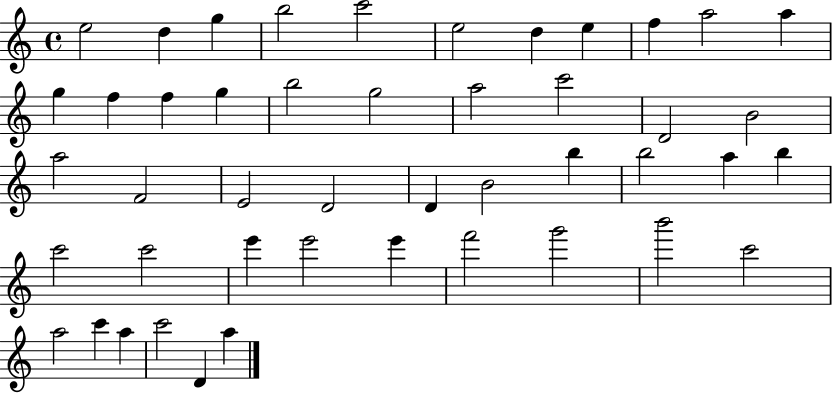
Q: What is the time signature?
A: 4/4